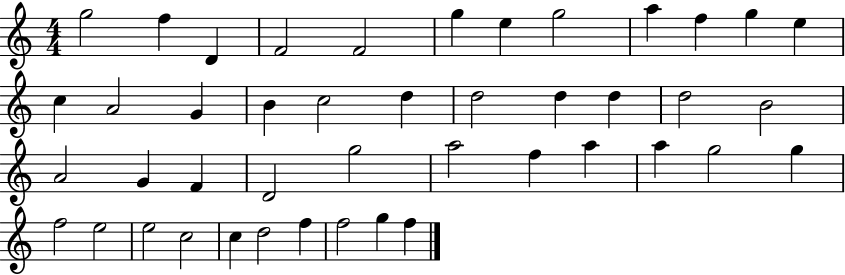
{
  \clef treble
  \numericTimeSignature
  \time 4/4
  \key c \major
  g''2 f''4 d'4 | f'2 f'2 | g''4 e''4 g''2 | a''4 f''4 g''4 e''4 | \break c''4 a'2 g'4 | b'4 c''2 d''4 | d''2 d''4 d''4 | d''2 b'2 | \break a'2 g'4 f'4 | d'2 g''2 | a''2 f''4 a''4 | a''4 g''2 g''4 | \break f''2 e''2 | e''2 c''2 | c''4 d''2 f''4 | f''2 g''4 f''4 | \break \bar "|."
}